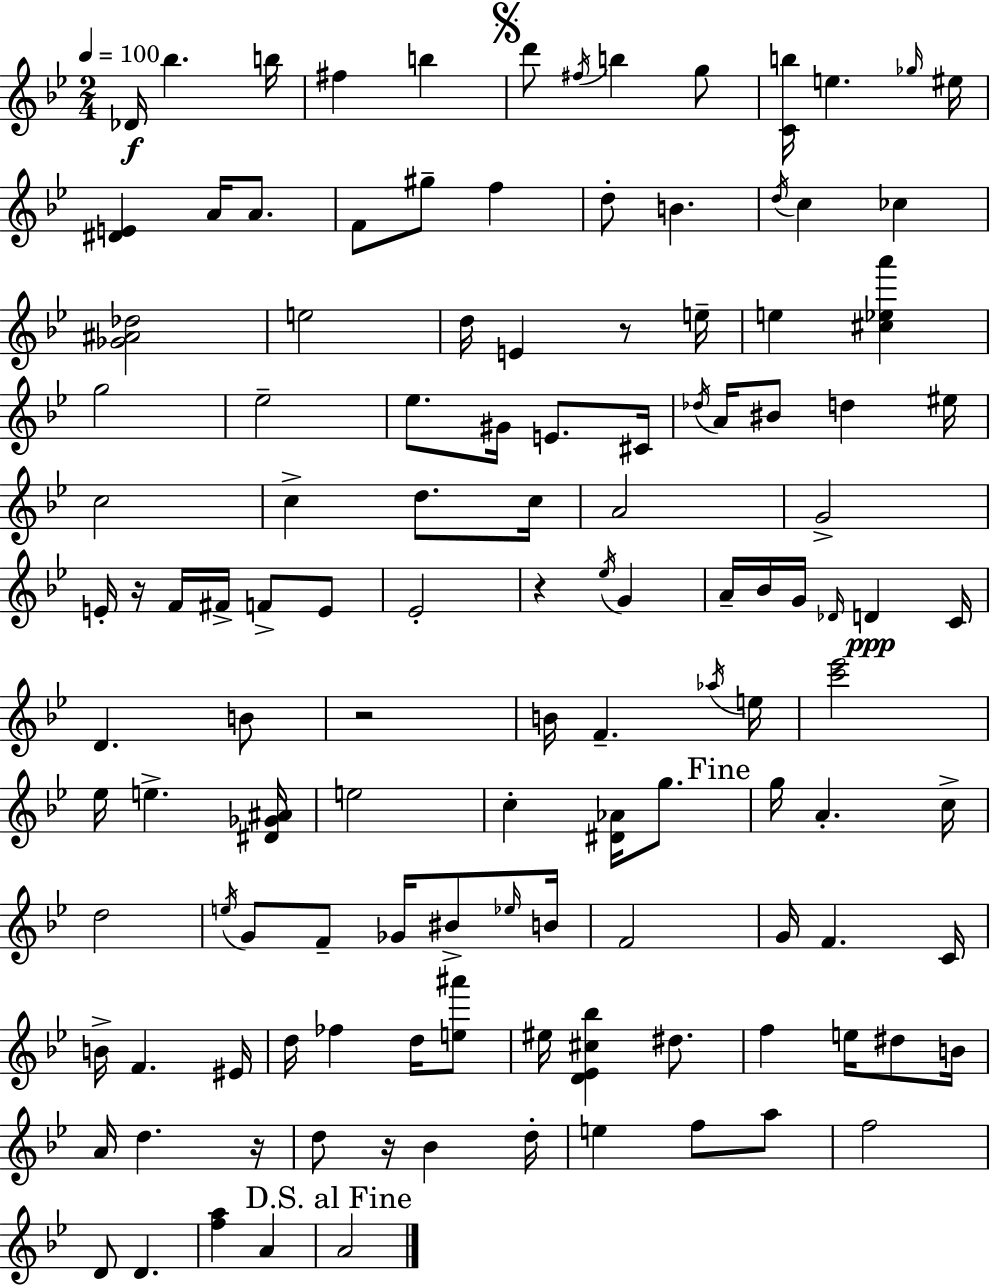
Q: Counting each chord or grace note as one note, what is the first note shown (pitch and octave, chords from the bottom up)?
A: Db4